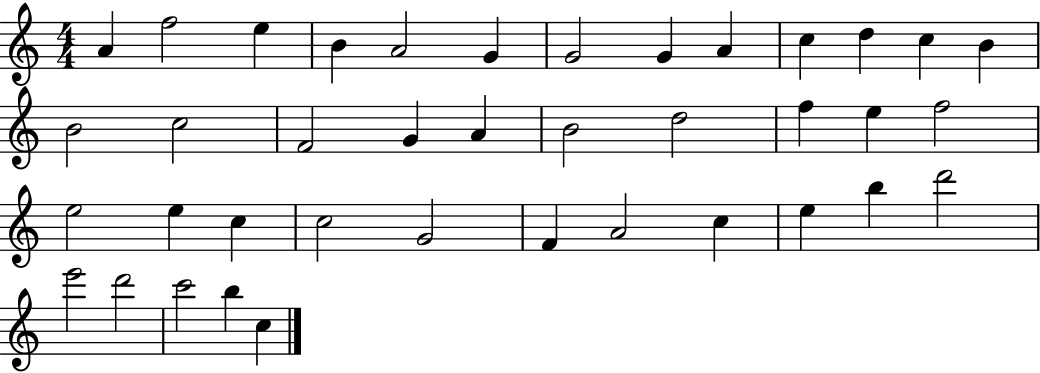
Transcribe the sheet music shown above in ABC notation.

X:1
T:
M:4/4
L:1/8
K:C
A2 f4 e2 | B2 A4 G2 | G4 G2 A2 | c2 d2 c2 B2 |
B4 c4 | F4 G2 A2 | B4 d4 | f2 e2 f4 |
e4 e2 c2 | c4 G4 | F2 A4 c2 | e2 b2 d'4 |
e'4 d'4 | c'4 b2 c2 |]